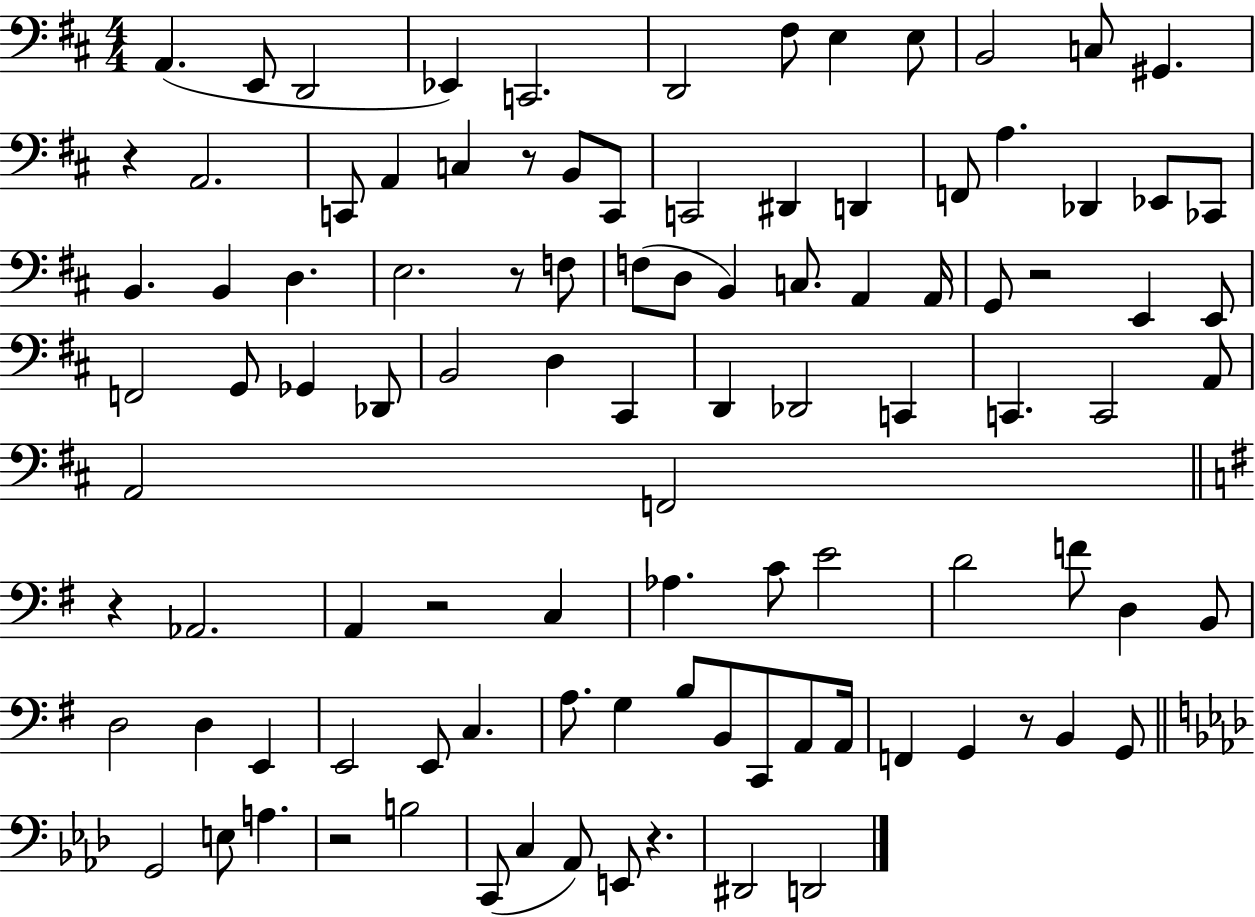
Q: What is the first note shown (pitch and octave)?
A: A2